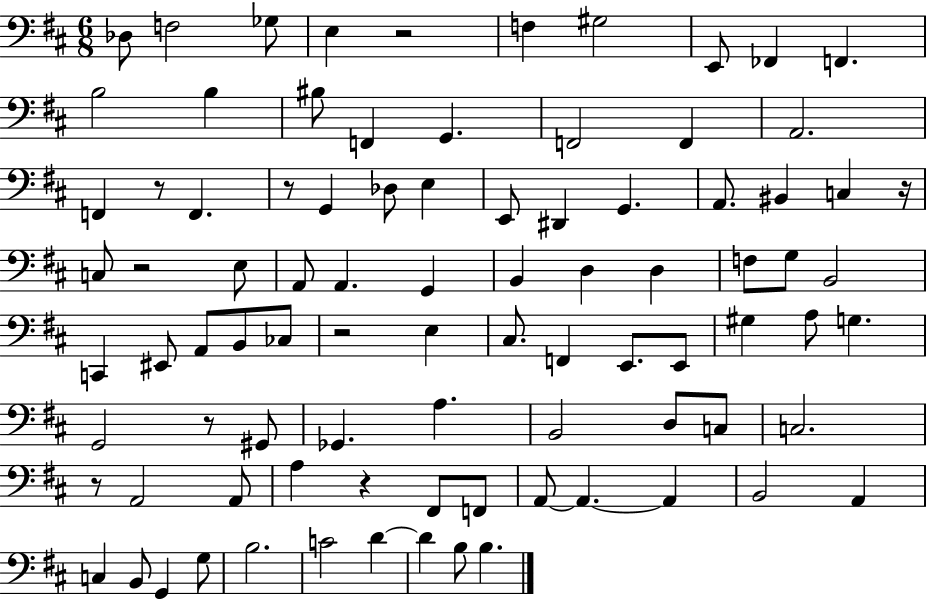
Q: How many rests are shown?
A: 9